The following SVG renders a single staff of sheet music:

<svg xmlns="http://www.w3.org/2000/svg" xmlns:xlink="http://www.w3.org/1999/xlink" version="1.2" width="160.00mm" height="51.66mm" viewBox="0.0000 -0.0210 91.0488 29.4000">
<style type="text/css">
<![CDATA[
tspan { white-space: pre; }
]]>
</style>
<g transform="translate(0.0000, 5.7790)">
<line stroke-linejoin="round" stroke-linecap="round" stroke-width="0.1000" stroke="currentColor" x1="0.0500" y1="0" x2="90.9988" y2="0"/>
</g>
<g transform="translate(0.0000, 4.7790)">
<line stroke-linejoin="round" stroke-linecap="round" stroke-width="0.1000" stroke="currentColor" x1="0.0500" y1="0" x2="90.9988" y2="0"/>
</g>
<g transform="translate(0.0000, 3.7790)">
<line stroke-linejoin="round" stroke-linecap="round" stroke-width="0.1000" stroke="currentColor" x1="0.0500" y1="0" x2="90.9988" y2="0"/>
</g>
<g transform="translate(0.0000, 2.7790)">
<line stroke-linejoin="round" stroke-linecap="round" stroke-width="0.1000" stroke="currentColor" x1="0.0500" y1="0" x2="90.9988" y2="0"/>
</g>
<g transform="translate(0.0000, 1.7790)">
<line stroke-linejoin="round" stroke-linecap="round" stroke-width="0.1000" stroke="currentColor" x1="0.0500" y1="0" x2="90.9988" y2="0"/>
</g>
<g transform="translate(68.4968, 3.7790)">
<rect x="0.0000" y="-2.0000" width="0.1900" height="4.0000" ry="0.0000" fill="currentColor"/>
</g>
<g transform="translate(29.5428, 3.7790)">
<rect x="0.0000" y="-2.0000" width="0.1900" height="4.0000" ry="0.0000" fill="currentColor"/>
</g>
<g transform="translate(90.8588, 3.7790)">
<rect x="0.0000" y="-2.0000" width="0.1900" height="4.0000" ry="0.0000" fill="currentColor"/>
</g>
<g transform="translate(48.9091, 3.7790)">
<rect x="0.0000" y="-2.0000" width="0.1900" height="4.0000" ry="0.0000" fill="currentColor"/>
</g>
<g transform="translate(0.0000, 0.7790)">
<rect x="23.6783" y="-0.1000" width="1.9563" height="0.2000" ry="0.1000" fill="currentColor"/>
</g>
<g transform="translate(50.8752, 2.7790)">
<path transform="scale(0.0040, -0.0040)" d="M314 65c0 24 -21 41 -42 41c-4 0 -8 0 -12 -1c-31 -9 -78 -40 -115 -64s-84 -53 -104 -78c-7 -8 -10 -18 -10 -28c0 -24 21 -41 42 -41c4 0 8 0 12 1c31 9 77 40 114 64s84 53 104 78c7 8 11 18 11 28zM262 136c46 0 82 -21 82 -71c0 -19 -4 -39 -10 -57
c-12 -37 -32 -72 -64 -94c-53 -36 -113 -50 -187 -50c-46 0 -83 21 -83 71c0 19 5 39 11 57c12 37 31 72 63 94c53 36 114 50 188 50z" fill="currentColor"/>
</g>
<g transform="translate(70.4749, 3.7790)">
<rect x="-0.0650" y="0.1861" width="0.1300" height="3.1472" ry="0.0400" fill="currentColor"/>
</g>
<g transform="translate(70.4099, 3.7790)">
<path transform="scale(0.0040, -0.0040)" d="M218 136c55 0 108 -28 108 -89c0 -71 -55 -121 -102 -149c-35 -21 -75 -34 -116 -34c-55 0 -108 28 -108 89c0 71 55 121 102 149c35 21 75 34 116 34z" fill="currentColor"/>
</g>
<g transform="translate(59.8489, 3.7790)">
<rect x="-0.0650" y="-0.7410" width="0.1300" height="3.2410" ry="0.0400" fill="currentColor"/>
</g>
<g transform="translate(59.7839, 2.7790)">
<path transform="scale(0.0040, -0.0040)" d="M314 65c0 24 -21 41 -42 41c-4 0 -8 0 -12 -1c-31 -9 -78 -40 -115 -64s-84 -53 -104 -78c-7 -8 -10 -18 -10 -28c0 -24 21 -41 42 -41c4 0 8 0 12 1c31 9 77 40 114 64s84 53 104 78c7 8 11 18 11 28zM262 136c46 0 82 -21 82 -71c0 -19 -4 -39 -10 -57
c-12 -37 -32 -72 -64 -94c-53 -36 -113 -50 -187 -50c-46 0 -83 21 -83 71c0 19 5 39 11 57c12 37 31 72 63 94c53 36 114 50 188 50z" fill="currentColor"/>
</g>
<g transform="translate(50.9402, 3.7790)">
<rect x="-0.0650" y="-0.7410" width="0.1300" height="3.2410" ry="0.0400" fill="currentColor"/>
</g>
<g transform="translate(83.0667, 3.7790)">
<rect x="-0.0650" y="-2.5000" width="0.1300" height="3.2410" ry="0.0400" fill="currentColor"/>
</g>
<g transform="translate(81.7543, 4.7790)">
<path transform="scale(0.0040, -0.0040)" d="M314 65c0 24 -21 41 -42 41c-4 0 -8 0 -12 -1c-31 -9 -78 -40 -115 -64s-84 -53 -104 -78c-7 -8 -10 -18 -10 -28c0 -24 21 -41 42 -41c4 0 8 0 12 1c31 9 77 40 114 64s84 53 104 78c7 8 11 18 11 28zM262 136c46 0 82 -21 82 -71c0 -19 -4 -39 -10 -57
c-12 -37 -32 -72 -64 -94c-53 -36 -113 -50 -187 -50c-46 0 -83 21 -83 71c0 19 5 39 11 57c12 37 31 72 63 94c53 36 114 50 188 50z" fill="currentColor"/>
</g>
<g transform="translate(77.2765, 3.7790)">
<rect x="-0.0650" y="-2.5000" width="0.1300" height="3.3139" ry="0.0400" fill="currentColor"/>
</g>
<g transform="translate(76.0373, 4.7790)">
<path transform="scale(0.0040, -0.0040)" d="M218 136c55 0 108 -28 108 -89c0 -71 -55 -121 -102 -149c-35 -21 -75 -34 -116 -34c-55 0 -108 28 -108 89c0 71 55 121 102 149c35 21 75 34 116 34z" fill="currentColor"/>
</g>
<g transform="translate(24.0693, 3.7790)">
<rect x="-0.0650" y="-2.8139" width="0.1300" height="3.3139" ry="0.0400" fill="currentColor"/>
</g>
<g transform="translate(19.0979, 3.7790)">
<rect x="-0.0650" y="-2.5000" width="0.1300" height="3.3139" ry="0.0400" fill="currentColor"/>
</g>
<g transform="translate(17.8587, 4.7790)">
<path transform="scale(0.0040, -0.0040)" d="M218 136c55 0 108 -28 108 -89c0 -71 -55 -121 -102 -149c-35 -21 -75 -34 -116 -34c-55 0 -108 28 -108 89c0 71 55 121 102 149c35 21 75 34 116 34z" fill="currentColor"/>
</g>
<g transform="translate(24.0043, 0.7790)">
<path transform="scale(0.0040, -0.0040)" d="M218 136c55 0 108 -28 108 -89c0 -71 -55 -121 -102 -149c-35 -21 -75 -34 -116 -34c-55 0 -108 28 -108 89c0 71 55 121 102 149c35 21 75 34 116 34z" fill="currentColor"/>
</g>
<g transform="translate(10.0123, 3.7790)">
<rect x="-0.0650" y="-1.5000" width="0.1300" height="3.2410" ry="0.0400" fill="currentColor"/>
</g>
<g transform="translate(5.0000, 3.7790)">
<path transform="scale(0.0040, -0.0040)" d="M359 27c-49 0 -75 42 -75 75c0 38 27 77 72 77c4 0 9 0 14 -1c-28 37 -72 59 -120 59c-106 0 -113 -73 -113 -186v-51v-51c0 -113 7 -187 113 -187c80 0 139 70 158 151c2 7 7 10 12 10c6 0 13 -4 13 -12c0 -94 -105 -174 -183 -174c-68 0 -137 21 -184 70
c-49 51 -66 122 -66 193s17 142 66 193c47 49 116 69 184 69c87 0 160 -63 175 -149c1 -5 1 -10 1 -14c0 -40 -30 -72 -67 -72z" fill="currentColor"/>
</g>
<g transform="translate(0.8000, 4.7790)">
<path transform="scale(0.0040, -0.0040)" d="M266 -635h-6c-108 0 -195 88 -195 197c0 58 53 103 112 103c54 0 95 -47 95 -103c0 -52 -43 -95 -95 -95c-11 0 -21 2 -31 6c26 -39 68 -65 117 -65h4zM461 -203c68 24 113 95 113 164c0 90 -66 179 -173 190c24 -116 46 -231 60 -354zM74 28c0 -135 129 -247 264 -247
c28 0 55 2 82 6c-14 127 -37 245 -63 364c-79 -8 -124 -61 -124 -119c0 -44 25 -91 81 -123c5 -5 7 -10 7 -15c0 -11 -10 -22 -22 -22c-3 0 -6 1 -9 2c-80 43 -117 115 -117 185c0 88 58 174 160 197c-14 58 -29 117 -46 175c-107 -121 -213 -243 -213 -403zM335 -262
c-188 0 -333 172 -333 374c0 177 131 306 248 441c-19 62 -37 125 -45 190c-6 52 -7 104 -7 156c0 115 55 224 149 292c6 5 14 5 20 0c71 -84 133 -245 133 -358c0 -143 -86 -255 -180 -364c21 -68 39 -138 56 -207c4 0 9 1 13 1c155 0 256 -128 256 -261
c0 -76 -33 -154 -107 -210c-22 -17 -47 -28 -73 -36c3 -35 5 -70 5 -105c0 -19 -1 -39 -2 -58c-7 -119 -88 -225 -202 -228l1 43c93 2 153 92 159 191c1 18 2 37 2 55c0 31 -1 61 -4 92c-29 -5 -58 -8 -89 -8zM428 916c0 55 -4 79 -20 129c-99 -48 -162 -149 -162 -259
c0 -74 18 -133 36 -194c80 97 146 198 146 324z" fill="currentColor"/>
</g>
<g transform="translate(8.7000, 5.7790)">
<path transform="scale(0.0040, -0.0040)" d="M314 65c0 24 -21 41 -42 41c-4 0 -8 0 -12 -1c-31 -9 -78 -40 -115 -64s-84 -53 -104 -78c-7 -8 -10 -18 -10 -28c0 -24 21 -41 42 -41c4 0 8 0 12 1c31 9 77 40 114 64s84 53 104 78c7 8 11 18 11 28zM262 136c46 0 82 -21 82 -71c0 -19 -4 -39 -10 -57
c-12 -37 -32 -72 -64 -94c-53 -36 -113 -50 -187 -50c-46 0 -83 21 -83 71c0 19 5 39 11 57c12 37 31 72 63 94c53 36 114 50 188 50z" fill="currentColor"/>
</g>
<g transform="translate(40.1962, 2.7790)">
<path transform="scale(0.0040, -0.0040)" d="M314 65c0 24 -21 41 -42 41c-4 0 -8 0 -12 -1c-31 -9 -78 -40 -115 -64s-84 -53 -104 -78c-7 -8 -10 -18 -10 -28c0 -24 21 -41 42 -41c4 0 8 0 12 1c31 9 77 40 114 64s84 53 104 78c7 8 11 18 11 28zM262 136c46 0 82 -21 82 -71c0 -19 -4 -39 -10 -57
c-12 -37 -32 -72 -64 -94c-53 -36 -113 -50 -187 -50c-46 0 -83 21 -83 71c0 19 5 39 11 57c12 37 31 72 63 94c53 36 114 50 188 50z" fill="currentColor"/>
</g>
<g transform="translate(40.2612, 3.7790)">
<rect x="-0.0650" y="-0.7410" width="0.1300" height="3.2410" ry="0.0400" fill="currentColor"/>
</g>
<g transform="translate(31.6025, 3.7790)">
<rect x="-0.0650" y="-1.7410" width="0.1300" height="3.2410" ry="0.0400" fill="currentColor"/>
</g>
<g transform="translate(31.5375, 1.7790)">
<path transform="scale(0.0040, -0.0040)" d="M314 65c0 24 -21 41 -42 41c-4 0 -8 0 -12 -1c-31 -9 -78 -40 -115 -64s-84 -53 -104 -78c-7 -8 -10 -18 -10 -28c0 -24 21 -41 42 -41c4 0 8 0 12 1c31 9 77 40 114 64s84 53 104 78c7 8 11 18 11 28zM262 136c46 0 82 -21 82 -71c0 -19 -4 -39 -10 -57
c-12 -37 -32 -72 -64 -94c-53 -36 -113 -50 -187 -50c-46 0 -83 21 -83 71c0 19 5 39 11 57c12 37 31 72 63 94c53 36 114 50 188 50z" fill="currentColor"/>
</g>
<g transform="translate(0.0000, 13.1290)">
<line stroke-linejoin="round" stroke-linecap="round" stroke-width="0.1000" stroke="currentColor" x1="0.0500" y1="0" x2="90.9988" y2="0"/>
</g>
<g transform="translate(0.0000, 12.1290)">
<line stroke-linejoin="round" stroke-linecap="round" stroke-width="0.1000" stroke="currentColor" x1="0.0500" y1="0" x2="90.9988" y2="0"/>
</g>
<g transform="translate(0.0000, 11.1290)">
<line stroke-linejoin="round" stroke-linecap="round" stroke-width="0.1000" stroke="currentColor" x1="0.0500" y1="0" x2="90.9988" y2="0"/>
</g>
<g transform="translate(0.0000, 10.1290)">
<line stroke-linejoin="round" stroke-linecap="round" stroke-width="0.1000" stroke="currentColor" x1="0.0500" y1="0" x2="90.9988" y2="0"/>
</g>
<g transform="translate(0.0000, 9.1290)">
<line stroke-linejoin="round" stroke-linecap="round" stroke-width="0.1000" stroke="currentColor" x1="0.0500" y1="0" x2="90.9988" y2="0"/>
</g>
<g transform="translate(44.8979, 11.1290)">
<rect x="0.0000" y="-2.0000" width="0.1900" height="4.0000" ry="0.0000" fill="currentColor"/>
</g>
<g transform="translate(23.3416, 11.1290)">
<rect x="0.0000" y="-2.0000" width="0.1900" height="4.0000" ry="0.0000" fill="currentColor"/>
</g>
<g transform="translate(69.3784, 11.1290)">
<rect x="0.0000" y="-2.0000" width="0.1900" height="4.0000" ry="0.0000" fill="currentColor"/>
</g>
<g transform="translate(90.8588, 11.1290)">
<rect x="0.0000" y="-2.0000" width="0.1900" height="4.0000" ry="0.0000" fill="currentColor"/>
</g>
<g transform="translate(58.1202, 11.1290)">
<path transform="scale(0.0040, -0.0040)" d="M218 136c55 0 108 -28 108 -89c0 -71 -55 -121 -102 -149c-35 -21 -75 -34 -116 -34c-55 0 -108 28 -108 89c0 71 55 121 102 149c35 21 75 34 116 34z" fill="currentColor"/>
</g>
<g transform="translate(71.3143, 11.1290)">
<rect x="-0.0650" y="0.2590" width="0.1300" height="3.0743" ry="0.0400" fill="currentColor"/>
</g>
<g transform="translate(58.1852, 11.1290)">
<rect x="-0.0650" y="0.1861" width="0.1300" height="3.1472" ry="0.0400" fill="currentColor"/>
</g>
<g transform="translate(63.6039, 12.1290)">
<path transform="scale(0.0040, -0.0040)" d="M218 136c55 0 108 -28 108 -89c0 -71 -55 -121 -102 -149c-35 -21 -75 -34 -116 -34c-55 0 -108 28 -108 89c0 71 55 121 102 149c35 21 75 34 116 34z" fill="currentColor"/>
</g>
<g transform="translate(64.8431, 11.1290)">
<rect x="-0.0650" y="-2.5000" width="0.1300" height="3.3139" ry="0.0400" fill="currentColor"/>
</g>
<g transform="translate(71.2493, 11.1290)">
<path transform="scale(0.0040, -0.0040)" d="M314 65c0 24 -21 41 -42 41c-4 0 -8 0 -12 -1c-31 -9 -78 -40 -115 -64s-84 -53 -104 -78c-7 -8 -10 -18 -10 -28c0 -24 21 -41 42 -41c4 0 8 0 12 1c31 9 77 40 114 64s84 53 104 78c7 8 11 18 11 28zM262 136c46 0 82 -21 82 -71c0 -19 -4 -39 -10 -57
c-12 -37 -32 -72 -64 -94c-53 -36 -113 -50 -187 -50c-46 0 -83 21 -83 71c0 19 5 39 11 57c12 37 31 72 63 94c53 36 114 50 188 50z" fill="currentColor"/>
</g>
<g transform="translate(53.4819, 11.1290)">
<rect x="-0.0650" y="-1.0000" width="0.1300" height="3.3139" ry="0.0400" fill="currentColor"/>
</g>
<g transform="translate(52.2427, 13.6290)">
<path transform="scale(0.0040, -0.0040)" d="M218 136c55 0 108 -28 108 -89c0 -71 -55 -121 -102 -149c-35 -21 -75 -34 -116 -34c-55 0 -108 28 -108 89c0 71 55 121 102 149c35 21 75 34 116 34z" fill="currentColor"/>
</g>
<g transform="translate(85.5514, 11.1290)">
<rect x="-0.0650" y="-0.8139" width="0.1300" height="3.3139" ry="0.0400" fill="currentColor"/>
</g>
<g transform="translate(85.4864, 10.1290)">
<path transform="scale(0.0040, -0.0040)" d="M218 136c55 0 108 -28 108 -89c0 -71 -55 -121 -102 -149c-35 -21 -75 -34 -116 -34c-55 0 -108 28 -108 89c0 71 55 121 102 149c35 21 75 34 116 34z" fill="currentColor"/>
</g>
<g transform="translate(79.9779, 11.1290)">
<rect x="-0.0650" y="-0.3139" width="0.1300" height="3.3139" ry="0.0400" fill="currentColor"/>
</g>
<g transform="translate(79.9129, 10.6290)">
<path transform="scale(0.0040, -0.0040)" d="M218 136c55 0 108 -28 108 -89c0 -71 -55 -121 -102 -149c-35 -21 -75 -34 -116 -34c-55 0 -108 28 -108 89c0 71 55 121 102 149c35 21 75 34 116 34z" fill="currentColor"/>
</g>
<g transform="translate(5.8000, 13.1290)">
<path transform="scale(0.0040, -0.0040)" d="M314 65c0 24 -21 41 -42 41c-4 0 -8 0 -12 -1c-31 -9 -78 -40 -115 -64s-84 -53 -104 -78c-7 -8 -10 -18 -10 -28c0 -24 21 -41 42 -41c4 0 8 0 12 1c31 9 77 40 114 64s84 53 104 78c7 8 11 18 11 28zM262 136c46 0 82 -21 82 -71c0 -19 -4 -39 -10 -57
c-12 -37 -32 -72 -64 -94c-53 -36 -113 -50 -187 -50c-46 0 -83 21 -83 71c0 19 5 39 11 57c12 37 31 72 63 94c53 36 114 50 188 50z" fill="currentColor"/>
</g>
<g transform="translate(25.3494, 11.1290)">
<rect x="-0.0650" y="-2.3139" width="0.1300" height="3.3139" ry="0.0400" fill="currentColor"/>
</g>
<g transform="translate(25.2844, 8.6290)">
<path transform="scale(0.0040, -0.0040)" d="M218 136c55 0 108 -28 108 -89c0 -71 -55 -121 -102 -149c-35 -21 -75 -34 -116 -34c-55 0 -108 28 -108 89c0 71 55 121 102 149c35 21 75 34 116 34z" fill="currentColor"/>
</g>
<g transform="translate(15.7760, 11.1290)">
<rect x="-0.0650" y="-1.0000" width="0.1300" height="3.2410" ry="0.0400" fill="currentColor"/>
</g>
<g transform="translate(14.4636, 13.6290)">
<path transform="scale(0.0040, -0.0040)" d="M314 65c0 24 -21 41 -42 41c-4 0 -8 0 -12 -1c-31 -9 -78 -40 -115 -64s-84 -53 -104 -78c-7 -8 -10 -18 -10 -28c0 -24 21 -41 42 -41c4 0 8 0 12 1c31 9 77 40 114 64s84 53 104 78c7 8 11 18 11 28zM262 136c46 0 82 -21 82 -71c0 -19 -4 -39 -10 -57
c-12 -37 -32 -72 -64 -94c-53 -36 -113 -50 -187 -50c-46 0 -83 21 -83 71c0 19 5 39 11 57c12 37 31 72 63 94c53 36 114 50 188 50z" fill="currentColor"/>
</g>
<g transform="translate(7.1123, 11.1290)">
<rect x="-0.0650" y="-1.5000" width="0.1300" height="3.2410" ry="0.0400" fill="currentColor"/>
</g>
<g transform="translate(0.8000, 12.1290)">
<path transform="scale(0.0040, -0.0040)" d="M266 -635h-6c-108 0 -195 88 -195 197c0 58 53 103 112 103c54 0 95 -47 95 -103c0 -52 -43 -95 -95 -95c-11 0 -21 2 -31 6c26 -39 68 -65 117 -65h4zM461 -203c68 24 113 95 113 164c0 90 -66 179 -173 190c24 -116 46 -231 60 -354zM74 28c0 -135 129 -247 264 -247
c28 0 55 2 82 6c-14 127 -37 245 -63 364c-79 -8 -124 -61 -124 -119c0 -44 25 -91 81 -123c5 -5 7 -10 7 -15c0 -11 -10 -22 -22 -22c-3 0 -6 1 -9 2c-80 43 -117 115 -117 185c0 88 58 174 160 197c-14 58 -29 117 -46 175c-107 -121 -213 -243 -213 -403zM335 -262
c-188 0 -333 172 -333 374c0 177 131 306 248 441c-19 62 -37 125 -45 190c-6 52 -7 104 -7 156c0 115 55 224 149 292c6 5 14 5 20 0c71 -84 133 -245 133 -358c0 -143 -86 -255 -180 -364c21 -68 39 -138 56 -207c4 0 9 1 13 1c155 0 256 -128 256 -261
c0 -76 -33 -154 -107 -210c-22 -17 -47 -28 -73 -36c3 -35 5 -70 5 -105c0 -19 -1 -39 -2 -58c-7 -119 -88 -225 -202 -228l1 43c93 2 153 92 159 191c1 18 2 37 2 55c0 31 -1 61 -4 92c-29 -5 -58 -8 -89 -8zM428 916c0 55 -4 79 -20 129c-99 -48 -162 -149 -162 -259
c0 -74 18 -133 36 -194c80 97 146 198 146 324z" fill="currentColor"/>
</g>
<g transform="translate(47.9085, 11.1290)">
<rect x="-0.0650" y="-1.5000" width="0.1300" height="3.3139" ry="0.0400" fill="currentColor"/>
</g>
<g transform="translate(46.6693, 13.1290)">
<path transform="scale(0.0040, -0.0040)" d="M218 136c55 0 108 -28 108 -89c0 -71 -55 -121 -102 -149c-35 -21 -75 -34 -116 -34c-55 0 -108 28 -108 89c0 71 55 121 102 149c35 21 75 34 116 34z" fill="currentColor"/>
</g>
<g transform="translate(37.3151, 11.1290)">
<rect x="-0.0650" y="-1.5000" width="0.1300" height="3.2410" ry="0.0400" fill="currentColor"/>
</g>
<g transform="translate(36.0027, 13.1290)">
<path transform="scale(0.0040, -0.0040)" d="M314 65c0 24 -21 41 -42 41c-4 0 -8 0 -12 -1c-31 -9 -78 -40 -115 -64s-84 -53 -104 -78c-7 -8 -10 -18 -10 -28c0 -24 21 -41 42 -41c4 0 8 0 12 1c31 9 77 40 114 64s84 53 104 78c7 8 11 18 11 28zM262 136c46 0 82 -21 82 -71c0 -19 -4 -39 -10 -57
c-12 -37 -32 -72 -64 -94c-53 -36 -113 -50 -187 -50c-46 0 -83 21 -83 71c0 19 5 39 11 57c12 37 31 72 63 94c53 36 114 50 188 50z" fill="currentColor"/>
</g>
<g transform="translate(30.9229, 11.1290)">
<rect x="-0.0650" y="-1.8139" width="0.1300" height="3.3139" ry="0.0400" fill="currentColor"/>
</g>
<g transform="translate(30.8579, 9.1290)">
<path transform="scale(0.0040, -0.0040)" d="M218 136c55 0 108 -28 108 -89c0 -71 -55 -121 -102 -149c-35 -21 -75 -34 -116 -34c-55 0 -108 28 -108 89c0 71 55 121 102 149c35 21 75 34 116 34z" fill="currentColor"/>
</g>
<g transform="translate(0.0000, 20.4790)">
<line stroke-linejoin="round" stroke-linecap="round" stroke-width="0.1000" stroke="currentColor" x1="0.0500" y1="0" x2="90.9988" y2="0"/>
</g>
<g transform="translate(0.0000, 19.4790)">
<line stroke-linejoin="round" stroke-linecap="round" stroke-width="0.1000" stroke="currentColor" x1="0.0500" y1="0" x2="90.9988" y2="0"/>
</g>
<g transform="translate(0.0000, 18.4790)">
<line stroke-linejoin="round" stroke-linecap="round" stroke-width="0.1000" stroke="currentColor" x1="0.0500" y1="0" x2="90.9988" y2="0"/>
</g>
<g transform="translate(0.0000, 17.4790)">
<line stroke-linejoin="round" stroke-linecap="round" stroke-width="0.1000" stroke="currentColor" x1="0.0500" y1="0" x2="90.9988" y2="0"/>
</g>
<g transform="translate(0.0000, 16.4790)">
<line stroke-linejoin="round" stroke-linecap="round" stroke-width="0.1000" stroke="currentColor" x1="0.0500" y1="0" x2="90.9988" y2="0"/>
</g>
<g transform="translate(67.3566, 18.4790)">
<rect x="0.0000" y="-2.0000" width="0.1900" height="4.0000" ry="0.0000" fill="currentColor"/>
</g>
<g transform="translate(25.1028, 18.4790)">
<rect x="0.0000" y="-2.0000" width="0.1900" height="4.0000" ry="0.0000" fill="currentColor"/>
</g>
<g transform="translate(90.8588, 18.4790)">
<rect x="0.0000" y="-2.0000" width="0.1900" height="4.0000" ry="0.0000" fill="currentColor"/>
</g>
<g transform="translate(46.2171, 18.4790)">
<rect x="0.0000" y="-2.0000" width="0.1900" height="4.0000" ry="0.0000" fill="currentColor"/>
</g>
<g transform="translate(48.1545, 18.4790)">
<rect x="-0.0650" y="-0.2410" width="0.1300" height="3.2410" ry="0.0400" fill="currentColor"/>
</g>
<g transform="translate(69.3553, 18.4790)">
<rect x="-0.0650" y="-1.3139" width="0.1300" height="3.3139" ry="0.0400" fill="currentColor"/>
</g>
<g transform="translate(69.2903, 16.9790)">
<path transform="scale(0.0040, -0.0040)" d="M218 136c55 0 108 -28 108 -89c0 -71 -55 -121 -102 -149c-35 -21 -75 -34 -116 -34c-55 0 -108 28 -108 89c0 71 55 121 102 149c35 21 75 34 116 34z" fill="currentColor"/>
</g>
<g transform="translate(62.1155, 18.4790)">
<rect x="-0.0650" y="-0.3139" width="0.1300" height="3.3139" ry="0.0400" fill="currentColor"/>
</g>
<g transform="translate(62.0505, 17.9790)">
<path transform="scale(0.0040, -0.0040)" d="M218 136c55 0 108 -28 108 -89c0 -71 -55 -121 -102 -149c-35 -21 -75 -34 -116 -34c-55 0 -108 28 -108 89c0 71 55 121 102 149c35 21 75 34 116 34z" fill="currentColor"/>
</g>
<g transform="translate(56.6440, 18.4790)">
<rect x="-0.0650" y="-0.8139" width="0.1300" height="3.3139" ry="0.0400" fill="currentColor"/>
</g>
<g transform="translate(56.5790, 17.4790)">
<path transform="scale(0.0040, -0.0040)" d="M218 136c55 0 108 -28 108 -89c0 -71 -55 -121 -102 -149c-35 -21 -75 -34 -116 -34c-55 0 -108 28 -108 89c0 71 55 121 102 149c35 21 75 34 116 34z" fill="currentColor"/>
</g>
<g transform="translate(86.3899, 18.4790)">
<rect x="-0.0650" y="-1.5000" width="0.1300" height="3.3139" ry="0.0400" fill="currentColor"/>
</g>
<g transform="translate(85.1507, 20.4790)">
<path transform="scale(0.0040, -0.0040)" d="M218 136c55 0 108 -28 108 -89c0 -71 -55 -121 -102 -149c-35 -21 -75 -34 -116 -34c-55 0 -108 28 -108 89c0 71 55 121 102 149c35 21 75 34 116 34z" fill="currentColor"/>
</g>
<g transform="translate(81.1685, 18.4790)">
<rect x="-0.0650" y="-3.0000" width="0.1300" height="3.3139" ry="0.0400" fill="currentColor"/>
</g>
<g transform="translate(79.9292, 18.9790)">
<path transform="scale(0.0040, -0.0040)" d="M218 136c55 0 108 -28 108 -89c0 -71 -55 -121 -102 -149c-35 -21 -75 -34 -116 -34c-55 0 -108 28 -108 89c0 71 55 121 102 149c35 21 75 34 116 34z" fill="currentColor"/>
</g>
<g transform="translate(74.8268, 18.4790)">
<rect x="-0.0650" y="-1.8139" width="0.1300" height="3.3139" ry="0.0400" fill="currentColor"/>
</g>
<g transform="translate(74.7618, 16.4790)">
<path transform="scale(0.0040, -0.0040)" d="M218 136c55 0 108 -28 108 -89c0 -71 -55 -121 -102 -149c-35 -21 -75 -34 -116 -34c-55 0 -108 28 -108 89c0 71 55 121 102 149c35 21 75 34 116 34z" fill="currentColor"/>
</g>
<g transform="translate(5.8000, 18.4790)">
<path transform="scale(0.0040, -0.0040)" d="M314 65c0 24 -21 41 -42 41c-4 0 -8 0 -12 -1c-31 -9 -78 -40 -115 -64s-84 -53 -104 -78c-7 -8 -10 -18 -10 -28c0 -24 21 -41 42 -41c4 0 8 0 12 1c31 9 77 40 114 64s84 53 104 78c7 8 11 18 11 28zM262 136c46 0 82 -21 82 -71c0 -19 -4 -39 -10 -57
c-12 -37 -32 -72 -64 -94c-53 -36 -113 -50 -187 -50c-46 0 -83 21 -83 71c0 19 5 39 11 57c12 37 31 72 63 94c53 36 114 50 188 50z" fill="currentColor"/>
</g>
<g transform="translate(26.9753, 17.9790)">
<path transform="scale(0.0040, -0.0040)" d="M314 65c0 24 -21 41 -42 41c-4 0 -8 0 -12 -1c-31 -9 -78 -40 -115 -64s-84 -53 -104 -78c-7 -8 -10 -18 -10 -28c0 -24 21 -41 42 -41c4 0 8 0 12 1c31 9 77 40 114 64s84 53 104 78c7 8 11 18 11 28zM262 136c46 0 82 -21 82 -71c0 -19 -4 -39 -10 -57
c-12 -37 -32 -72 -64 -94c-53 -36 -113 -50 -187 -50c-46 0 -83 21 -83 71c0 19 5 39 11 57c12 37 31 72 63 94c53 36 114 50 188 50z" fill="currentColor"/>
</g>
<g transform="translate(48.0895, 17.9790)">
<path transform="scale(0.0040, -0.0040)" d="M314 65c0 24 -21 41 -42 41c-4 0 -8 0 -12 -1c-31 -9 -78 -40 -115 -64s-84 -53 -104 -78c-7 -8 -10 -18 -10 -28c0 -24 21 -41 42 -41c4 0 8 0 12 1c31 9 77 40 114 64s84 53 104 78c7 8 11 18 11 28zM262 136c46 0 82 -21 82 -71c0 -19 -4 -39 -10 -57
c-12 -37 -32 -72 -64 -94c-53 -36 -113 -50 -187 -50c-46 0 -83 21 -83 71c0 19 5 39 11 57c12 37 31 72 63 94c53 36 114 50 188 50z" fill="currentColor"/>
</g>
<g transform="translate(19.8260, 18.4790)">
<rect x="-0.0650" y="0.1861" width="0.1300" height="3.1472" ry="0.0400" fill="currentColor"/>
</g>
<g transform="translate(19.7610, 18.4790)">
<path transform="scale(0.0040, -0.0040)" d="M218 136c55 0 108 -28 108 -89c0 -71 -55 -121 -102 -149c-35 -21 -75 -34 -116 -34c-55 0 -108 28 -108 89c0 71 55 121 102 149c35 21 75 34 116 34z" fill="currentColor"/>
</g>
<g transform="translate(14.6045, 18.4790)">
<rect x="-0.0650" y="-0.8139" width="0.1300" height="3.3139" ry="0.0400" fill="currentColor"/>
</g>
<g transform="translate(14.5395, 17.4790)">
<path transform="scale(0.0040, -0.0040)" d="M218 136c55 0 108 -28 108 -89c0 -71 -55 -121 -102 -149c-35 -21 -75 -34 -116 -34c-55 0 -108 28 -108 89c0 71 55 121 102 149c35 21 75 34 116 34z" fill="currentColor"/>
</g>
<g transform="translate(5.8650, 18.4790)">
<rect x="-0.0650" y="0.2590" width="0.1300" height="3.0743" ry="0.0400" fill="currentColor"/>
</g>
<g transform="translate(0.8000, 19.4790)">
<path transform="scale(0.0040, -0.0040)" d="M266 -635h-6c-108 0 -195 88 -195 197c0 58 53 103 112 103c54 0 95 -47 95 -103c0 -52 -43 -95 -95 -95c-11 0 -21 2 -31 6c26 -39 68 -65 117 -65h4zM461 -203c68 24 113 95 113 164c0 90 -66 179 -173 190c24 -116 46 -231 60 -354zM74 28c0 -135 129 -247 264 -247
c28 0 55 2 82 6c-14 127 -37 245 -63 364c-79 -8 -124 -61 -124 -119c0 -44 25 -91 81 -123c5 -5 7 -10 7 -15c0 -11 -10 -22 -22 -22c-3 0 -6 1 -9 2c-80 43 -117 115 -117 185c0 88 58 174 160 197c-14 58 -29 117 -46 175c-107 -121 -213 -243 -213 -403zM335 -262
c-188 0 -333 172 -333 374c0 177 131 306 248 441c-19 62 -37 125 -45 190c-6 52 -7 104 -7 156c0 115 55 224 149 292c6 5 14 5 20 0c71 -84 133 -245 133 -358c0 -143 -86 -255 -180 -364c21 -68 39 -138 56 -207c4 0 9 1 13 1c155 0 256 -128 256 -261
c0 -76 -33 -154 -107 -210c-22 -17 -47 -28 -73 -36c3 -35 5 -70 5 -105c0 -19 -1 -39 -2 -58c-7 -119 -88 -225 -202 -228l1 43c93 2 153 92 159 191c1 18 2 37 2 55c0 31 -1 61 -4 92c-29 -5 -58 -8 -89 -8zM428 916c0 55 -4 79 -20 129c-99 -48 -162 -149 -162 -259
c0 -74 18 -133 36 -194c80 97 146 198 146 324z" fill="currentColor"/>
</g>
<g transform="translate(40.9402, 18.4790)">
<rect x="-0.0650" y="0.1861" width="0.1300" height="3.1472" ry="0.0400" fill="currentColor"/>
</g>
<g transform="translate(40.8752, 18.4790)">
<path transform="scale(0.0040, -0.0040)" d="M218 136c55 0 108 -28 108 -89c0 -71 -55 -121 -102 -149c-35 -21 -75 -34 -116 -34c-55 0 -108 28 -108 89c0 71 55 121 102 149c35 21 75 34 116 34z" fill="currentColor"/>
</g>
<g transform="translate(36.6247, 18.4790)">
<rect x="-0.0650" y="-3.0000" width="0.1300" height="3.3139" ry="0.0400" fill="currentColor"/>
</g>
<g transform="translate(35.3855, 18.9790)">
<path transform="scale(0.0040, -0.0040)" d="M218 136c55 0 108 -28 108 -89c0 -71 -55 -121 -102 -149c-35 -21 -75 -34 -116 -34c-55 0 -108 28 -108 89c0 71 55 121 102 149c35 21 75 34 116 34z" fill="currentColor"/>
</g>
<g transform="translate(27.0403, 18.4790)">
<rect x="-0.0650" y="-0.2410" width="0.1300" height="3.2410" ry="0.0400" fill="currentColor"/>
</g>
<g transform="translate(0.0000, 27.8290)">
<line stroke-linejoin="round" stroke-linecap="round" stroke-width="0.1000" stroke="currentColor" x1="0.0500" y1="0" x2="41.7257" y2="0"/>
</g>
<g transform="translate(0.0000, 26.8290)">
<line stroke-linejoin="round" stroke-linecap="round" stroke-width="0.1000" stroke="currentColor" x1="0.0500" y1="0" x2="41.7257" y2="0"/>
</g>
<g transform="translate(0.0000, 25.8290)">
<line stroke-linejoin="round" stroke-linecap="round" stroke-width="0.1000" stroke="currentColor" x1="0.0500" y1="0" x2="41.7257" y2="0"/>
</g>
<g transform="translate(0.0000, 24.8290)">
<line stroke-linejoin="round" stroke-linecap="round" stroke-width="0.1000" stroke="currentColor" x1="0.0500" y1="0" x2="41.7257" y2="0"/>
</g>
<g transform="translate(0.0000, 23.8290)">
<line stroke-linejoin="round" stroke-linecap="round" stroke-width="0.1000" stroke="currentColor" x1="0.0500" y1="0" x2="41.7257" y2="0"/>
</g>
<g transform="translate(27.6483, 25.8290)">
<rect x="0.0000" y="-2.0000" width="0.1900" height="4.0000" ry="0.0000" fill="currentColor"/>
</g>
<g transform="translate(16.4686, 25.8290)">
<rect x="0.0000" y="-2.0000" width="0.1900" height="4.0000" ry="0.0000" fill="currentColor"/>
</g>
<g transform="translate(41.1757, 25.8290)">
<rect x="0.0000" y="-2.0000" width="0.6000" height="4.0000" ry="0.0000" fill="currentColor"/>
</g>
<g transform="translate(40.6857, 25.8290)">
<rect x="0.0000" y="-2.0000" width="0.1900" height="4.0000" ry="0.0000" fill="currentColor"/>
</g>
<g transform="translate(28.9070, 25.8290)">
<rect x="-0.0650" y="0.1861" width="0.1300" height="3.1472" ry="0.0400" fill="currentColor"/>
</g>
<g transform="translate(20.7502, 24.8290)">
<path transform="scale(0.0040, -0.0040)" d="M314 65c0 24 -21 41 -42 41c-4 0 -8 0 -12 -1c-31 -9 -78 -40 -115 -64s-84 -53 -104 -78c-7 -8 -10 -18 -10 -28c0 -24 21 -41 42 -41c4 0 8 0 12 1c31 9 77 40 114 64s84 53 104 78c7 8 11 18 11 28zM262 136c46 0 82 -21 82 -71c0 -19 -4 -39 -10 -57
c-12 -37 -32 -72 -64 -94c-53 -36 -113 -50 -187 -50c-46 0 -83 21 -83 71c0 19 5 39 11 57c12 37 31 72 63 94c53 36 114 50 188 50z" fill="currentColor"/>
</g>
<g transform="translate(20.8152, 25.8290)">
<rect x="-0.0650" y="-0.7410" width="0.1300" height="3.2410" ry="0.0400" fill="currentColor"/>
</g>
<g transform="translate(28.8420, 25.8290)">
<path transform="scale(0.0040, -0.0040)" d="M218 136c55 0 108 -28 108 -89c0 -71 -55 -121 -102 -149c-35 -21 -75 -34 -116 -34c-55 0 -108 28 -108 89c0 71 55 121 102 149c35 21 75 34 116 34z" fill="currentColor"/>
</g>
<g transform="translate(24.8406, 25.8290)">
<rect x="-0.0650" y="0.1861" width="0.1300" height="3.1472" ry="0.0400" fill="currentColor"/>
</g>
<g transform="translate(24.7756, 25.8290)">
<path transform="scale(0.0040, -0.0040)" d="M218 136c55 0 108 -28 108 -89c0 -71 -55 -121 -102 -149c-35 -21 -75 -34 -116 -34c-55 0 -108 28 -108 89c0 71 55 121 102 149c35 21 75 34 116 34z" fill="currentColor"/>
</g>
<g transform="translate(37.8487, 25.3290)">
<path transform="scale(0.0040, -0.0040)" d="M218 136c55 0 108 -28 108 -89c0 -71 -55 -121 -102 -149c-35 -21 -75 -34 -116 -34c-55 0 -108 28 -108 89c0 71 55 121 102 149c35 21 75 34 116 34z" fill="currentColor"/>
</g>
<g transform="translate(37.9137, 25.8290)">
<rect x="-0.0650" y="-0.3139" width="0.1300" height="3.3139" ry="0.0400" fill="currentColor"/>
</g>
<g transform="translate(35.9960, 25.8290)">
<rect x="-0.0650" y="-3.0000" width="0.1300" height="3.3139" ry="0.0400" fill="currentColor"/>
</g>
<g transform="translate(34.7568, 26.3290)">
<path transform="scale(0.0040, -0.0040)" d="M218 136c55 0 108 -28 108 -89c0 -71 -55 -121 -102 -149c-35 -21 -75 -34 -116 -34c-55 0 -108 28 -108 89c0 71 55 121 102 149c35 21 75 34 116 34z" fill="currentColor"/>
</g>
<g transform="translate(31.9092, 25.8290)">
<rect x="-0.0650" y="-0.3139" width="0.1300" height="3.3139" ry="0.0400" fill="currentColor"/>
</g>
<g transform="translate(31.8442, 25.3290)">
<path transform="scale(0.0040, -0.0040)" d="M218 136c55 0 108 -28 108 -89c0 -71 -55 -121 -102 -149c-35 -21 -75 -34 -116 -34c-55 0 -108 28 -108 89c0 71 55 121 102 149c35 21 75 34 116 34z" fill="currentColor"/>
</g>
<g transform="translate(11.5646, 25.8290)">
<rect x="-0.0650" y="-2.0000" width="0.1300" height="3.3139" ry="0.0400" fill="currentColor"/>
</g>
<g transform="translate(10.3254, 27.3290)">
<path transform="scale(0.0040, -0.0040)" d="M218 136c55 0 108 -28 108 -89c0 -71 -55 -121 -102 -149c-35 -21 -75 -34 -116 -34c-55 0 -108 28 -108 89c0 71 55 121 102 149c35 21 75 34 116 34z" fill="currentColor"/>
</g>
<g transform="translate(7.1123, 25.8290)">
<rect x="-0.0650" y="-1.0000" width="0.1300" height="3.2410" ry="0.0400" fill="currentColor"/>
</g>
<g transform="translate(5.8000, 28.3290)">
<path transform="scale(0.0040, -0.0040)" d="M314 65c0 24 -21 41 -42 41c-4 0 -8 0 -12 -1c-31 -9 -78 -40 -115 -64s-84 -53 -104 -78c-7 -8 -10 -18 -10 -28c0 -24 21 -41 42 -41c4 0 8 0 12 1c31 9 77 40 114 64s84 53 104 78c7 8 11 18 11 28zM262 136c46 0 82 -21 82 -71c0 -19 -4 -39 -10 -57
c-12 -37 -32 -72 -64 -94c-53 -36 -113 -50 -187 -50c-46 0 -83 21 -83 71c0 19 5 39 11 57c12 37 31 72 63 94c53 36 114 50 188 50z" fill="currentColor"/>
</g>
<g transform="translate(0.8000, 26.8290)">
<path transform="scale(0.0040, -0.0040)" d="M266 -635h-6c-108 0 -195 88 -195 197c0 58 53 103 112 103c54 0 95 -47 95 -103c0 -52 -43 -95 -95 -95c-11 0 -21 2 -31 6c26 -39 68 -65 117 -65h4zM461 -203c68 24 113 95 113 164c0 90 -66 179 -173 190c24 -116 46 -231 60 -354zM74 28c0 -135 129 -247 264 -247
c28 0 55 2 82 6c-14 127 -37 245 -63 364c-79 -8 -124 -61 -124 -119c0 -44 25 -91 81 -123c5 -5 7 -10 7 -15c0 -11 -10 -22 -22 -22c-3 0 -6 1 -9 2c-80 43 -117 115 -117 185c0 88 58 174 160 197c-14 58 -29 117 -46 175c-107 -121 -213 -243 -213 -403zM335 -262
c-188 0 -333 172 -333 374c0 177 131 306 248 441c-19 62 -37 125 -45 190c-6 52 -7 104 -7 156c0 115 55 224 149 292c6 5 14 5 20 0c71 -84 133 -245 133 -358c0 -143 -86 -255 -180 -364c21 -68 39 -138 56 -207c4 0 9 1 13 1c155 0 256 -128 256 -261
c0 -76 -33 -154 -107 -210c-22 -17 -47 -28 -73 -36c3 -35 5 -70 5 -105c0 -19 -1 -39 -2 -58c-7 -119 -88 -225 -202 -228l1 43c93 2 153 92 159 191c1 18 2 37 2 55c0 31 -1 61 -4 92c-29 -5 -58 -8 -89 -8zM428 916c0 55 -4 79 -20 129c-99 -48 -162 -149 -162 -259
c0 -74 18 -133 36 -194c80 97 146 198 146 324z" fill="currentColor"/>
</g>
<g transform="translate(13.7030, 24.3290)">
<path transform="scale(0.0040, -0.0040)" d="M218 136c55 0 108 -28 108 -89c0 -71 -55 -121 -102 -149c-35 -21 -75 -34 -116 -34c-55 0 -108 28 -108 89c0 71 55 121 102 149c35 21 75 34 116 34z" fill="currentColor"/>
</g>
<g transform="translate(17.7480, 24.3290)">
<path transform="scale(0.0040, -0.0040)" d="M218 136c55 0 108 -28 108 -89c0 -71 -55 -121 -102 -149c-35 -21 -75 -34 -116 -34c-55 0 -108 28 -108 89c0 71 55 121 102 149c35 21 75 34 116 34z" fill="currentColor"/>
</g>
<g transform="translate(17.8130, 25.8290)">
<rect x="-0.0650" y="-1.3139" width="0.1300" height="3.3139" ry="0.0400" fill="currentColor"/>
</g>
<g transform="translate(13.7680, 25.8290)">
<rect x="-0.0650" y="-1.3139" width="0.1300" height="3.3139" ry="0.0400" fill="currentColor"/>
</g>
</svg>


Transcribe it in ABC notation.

X:1
T:
M:C
L:1/8
K:C
E4 G2 a2 | f4 d4 | d4 d4 | B2 G2 G4 |
E4 D4 | g2 f2 E4 | E2 D2 B2 G2 | B4 c2 d2 |
B4 d2 B2 | c4 A2 B2 | c4 d2 c2 | e2 f2 A2 E2 |
D4 F2 e2 | e2 d4 B2 | B2 c2 A2 c2 |]